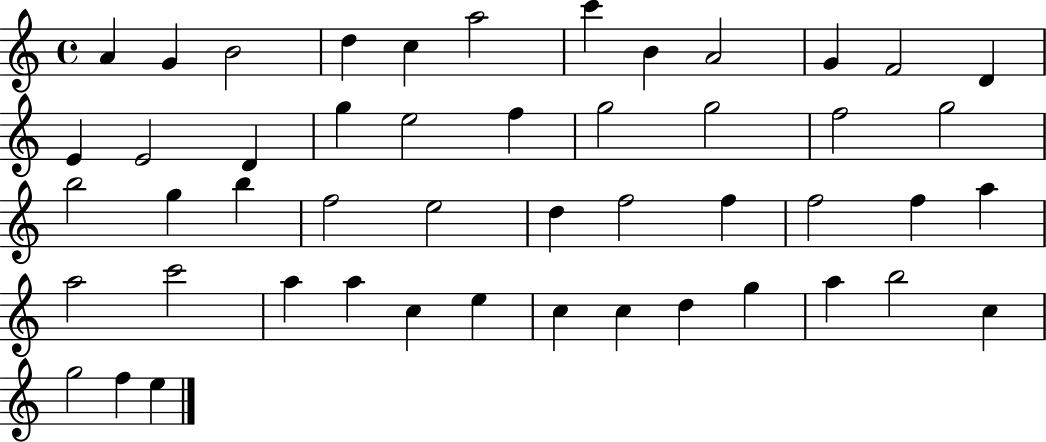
{
  \clef treble
  \time 4/4
  \defaultTimeSignature
  \key c \major
  a'4 g'4 b'2 | d''4 c''4 a''2 | c'''4 b'4 a'2 | g'4 f'2 d'4 | \break e'4 e'2 d'4 | g''4 e''2 f''4 | g''2 g''2 | f''2 g''2 | \break b''2 g''4 b''4 | f''2 e''2 | d''4 f''2 f''4 | f''2 f''4 a''4 | \break a''2 c'''2 | a''4 a''4 c''4 e''4 | c''4 c''4 d''4 g''4 | a''4 b''2 c''4 | \break g''2 f''4 e''4 | \bar "|."
}